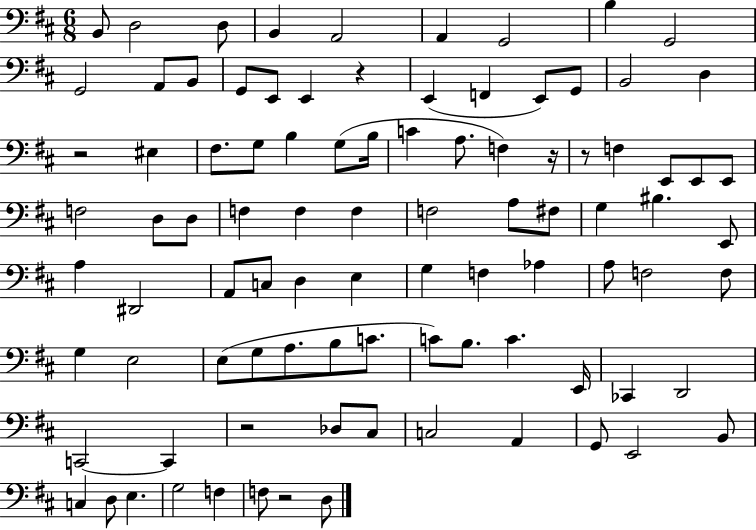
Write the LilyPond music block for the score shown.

{
  \clef bass
  \numericTimeSignature
  \time 6/8
  \key d \major
  b,8 d2 d8 | b,4 a,2 | a,4 g,2 | b4 g,2 | \break g,2 a,8 b,8 | g,8 e,8 e,4 r4 | e,4( f,4 e,8) g,8 | b,2 d4 | \break r2 eis4 | fis8. g8 b4 g8( b16 | c'4 a8. f4) r16 | r8 f4 e,8 e,8 e,8 | \break f2 d8 d8 | f4 f4 f4 | f2 a8 fis8 | g4 bis4. e,8 | \break a4 dis,2 | a,8 c8 d4 e4 | g4 f4 aes4 | a8 f2 f8 | \break g4 e2 | e8( g8 a8. b8 c'8. | c'8) b8. c'4. e,16 | ces,4 d,2 | \break c,2~ c,4 | r2 des8 cis8 | c2 a,4 | g,8 e,2 b,8 | \break c4 d8 e4. | g2 f4 | f8 r2 d8 | \bar "|."
}